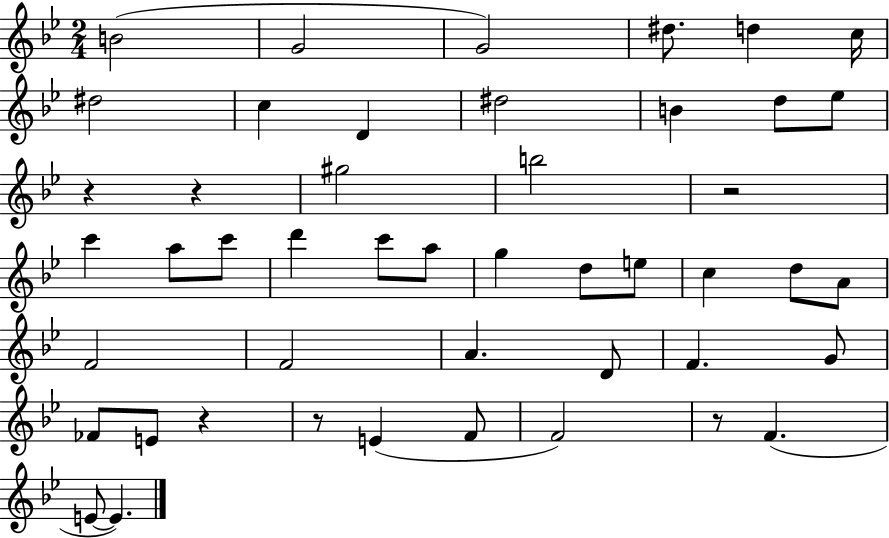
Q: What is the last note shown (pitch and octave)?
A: E4